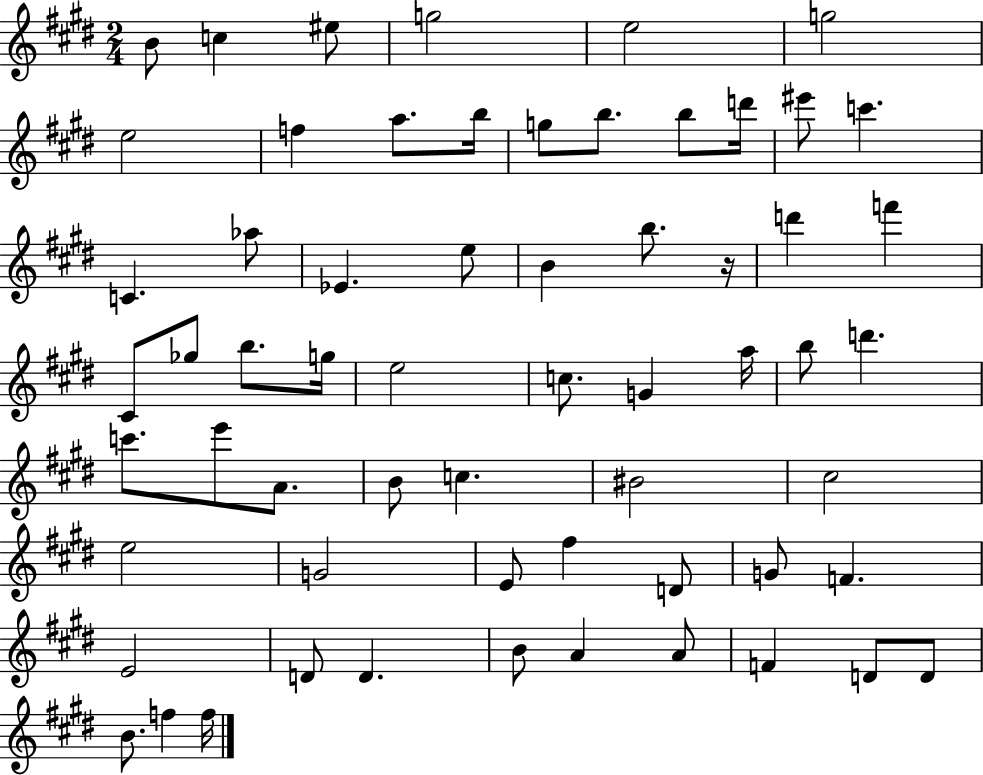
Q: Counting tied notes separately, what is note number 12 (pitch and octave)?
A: B5